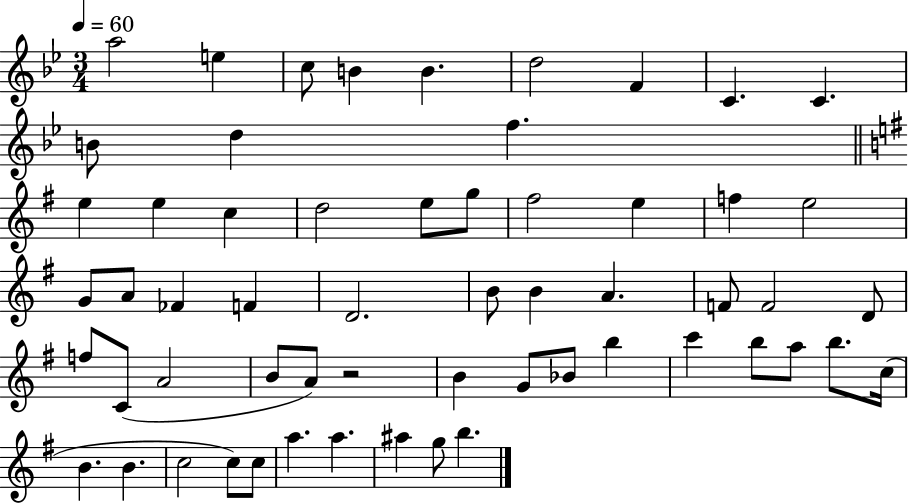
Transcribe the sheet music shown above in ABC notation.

X:1
T:
M:3/4
L:1/8
Q:1/4=60
K:Bb
a4 =e2 | c =B2 =B3 | d4 F2 | C3 C3 |
=B d2 f3 ||
K:Em
e2 e2 c2 | d4 e g | f4 e2 | =f2 e4 |
G A _F2 =F2 | D6 | B B2 A3 | =F =F4 D |
=f (C A4 | B A) z4 | B2 G _B =b2 | c'2 b a b3/2 (c/2 |
B3 B3 | c4 c) c | a3 a3 | ^a2 g b3 |]